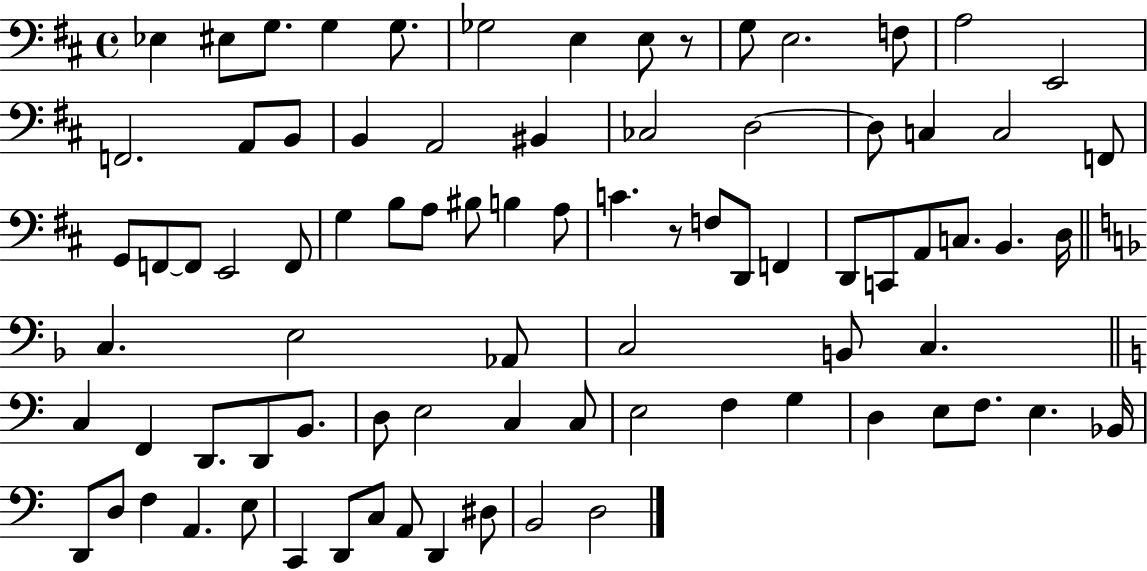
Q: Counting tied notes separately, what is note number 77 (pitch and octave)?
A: C3